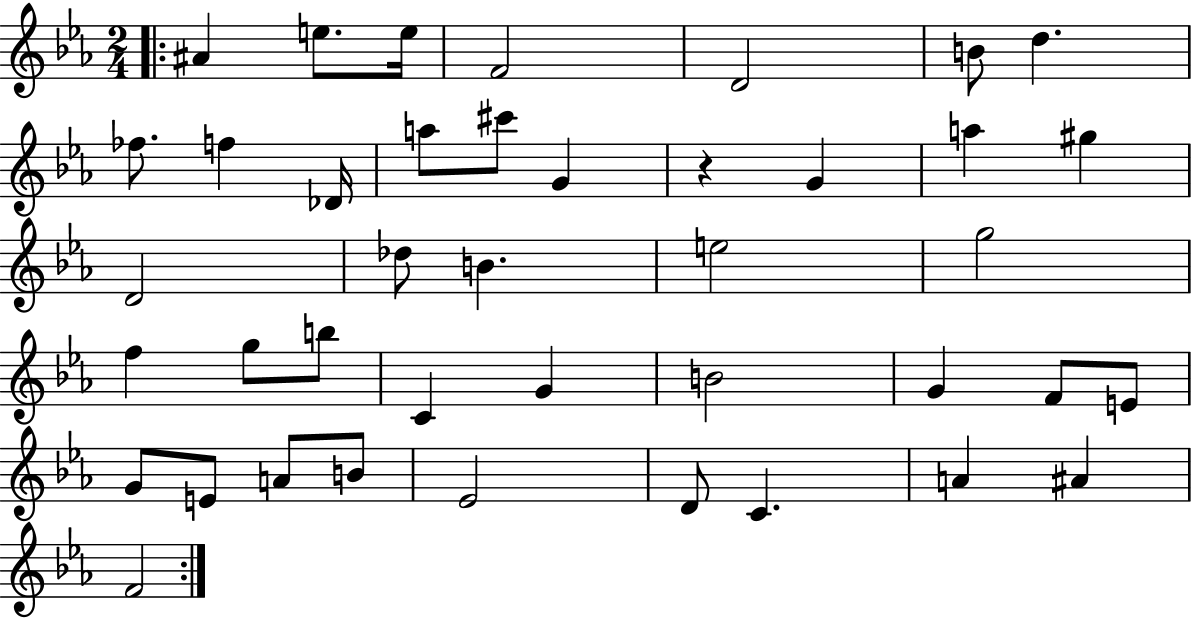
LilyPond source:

{
  \clef treble
  \numericTimeSignature
  \time 2/4
  \key ees \major
  \repeat volta 2 { \bar ".|:" ais'4 e''8. e''16 | f'2 | d'2 | b'8 d''4. | \break fes''8. f''4 des'16 | a''8 cis'''8 g'4 | r4 g'4 | a''4 gis''4 | \break d'2 | des''8 b'4. | e''2 | g''2 | \break f''4 g''8 b''8 | c'4 g'4 | b'2 | g'4 f'8 e'8 | \break g'8 e'8 a'8 b'8 | ees'2 | d'8 c'4. | a'4 ais'4 | \break f'2 | }
}